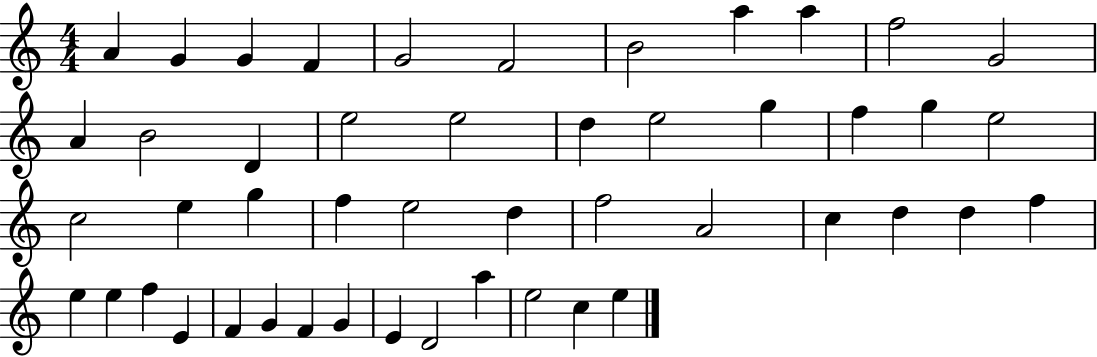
A4/q G4/q G4/q F4/q G4/h F4/h B4/h A5/q A5/q F5/h G4/h A4/q B4/h D4/q E5/h E5/h D5/q E5/h G5/q F5/q G5/q E5/h C5/h E5/q G5/q F5/q E5/h D5/q F5/h A4/h C5/q D5/q D5/q F5/q E5/q E5/q F5/q E4/q F4/q G4/q F4/q G4/q E4/q D4/h A5/q E5/h C5/q E5/q